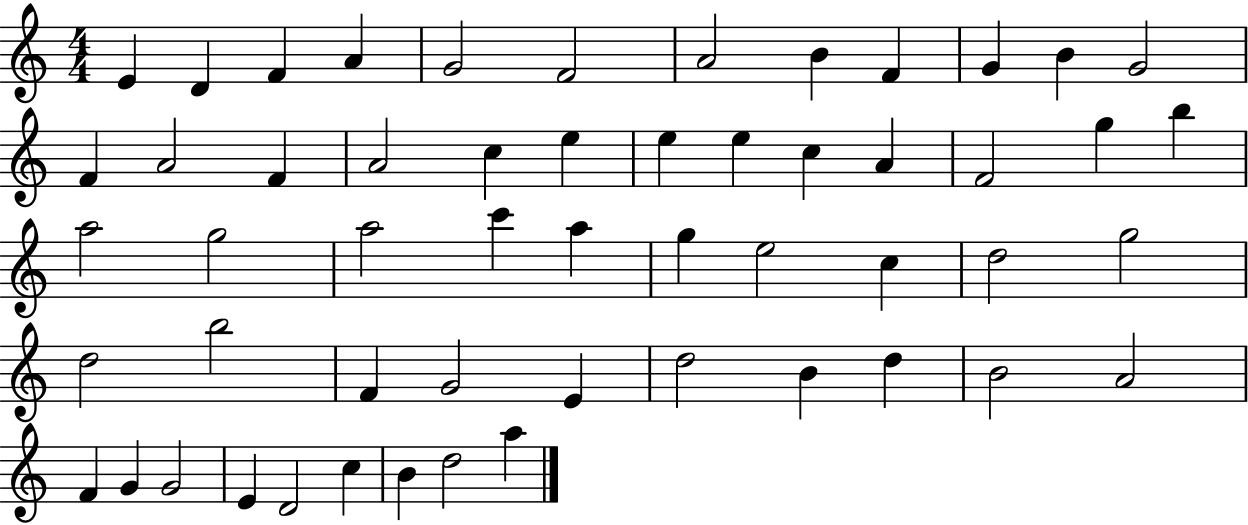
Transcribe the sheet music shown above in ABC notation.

X:1
T:
M:4/4
L:1/8
K:C
E2 D2 F2 A2 | G4 F4 | A4 B2 F2 | G2 B2 G4 |
F2 A4 F2 | A4 c2 e2 | e2 e2 c2 A2 | F4 g2 b2 |
a4 g4 | a4 c'2 a2 | g2 e4 c2 | d4 g4 |
d4 b4 | F2 G4 E2 | d4 B2 d2 | B4 A4 |
F2 G2 G4 | E2 D4 c2 | B2 d4 a2 |]